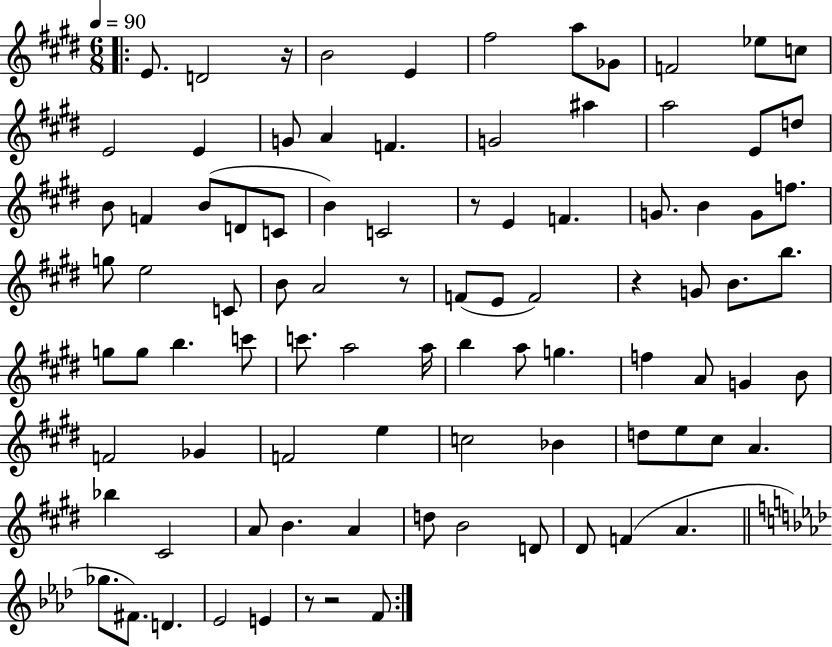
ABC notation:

X:1
T:
M:6/8
L:1/8
Q:1/4=90
K:E
|: E3/2 =D4 z/2 | B4 E2 | f4 a _G | =F4 _e =c |
E4 E2 | =G A2 =F3 | =G4 ^a2 | a4 E =d |
B =F2 (B =D =C | B2) =C4 | z E2 =F3 | =G3/2 B2 =G =f3/2 |
=g e4 =C | B A4 z | (=F E =F4) | z2 =G B3/2 b3/2 |
=g =g b3 =c' | =c'3/2 a4 a/2 | b2 a =g3 | =f2 A =G2 B |
=F4 _G2 | =F4 e2 | =c4 _B2 | =d e c A3 |
_b2 C4 | A B3 A2 | =d B4 =D | D (=F2 A3 ||
K:Fm
_g3/2 ^F3/2) =D3 | E4 =E2 | z z4 F :|